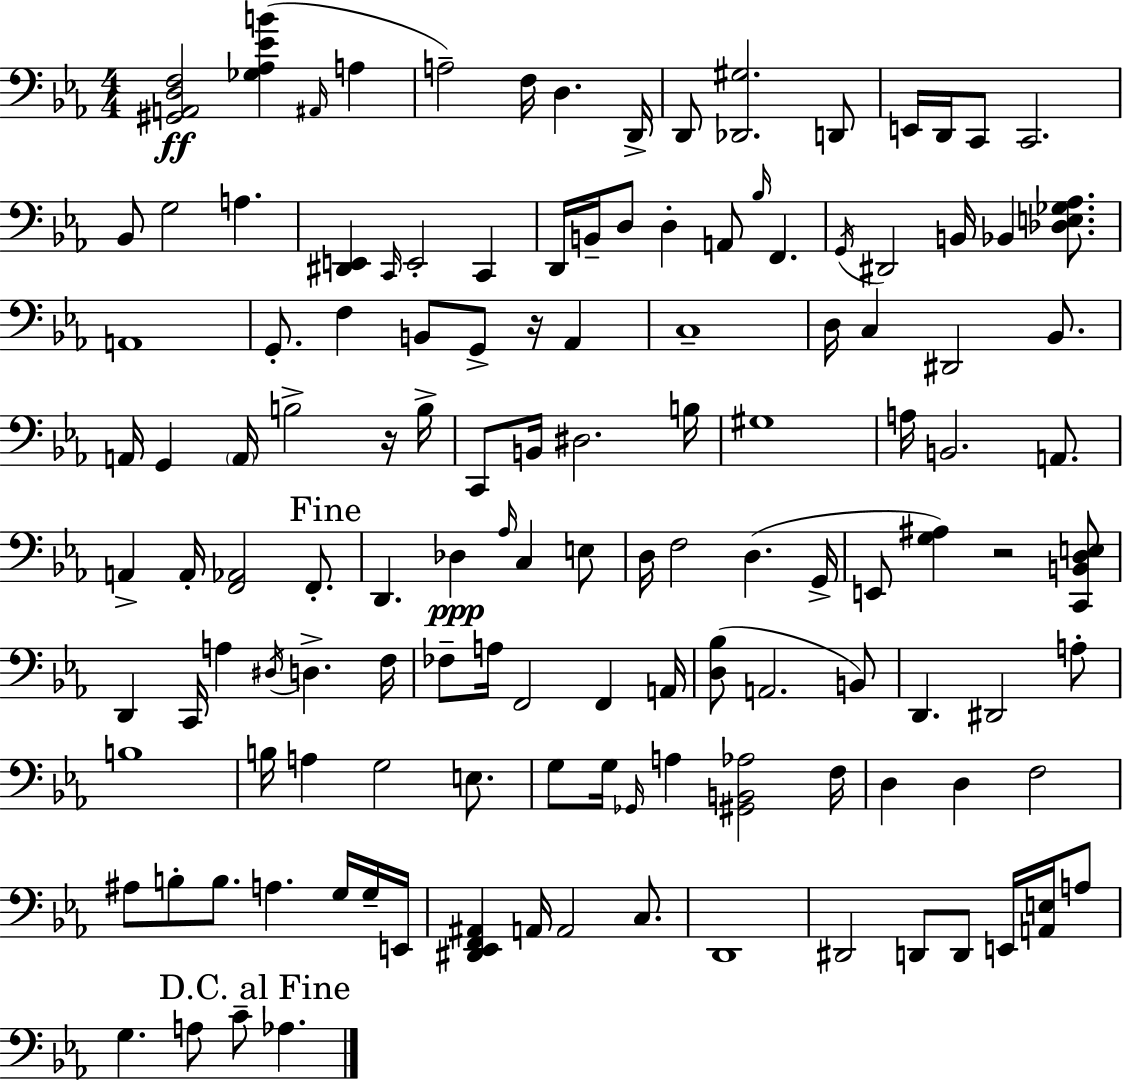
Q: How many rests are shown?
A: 3